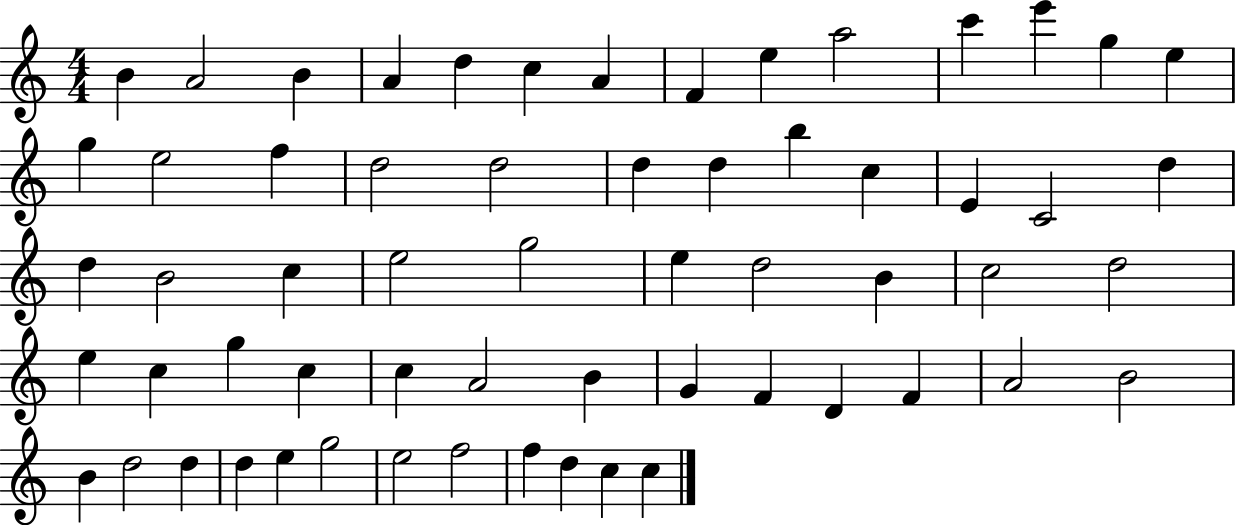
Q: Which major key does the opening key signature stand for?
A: C major